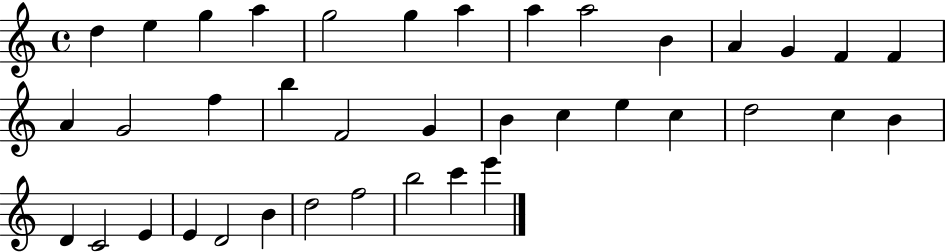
{
  \clef treble
  \time 4/4
  \defaultTimeSignature
  \key c \major
  d''4 e''4 g''4 a''4 | g''2 g''4 a''4 | a''4 a''2 b'4 | a'4 g'4 f'4 f'4 | \break a'4 g'2 f''4 | b''4 f'2 g'4 | b'4 c''4 e''4 c''4 | d''2 c''4 b'4 | \break d'4 c'2 e'4 | e'4 d'2 b'4 | d''2 f''2 | b''2 c'''4 e'''4 | \break \bar "|."
}